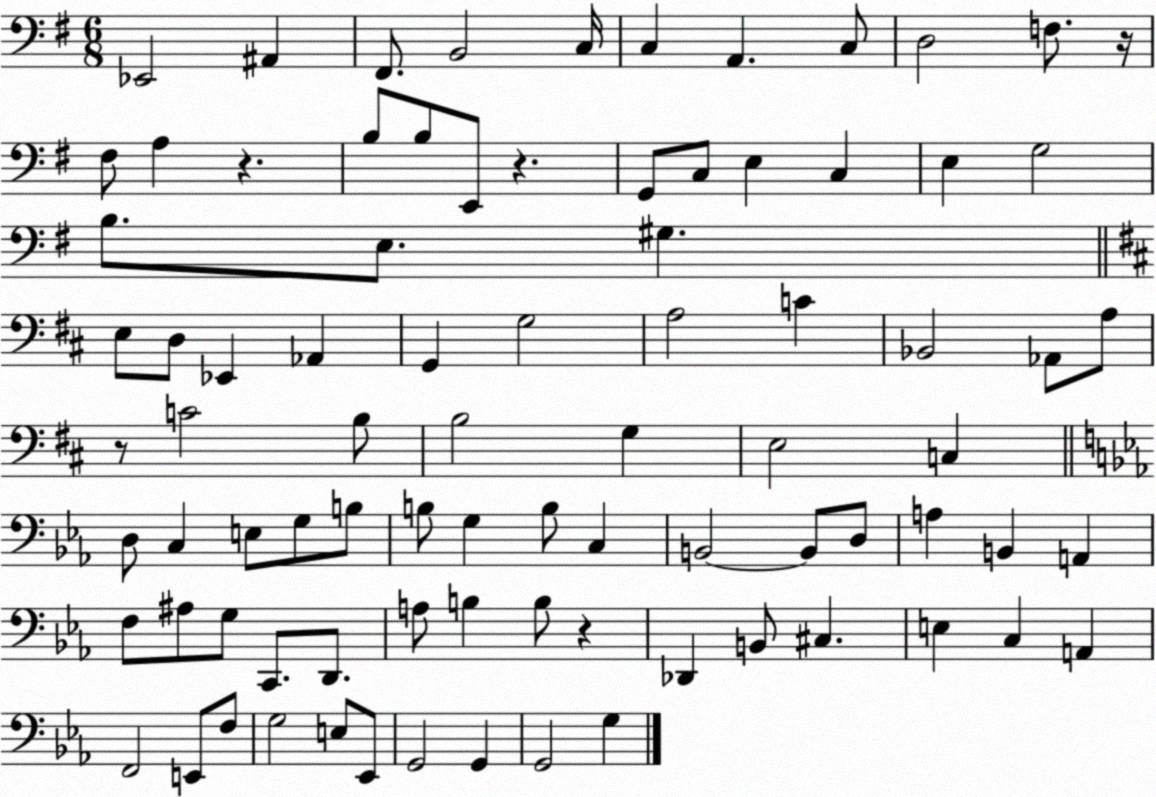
X:1
T:
M:6/8
L:1/8
K:G clef=bass
_E,,4 ^A,,2 | F,,3/2 B,,4 C,/2 | C,2 A,,3 C, | D,4 =F,3/2 z/2 |
F, A,2 z3 | B, B, E,, z3 | G,, C, E,2 C,2 | E,2 G,4 |
B,3/2 E,3/2 ^G,3 ||
K:Bm clef=bass
E, D, _E,,2 _A,,2 | G,,2 G,4 | A,4 =C2 | _B,,4 _A,, =A, |
z =C4 B, | B,4 G,2 | E,4 =C,2 ||
K:Eb clef=bass
D, C,2 =E, G, =B, | =B, G,2 =B, C,2 | =B,,4- =B,, D, | =A,2 =B,,2 =A,,2 |
F, ^A, G, C,,3/2 D,,3/2 | =A, =B,2 =B, z2 | _D,,2 =B,, ^C,3 | =E,2 C,2 =A,,2 |
F,,4 =E,, F, | G,4 =E, _E,, | G,,4 G,,2 | G,,4 G,2 |]